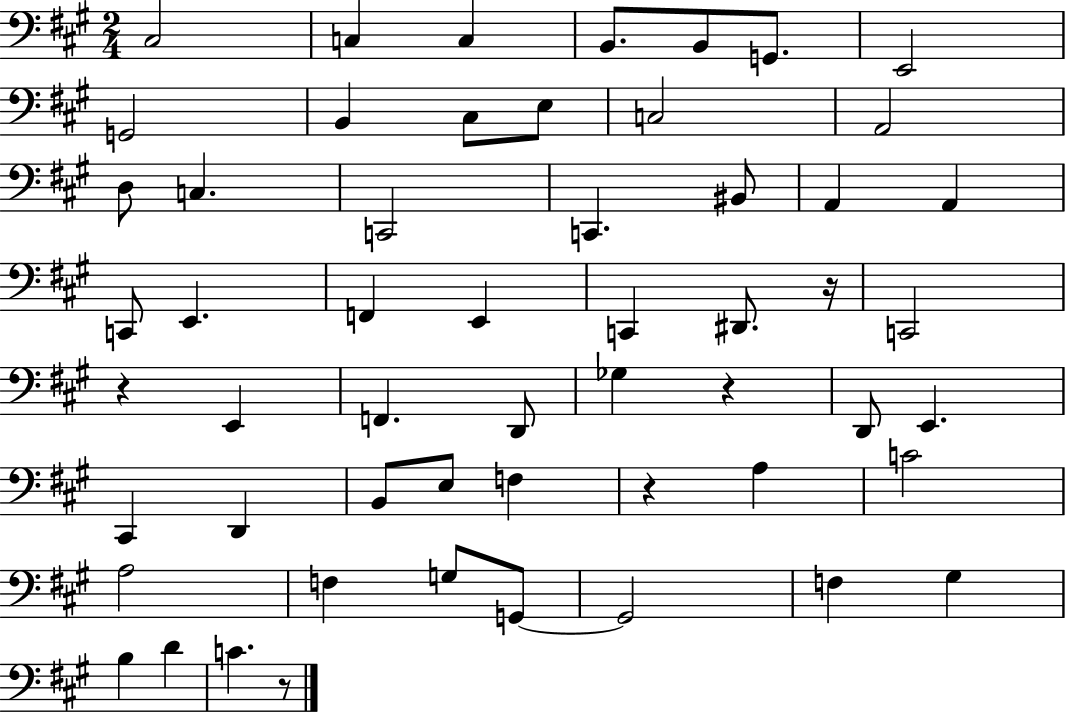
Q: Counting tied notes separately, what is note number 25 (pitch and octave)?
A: C2